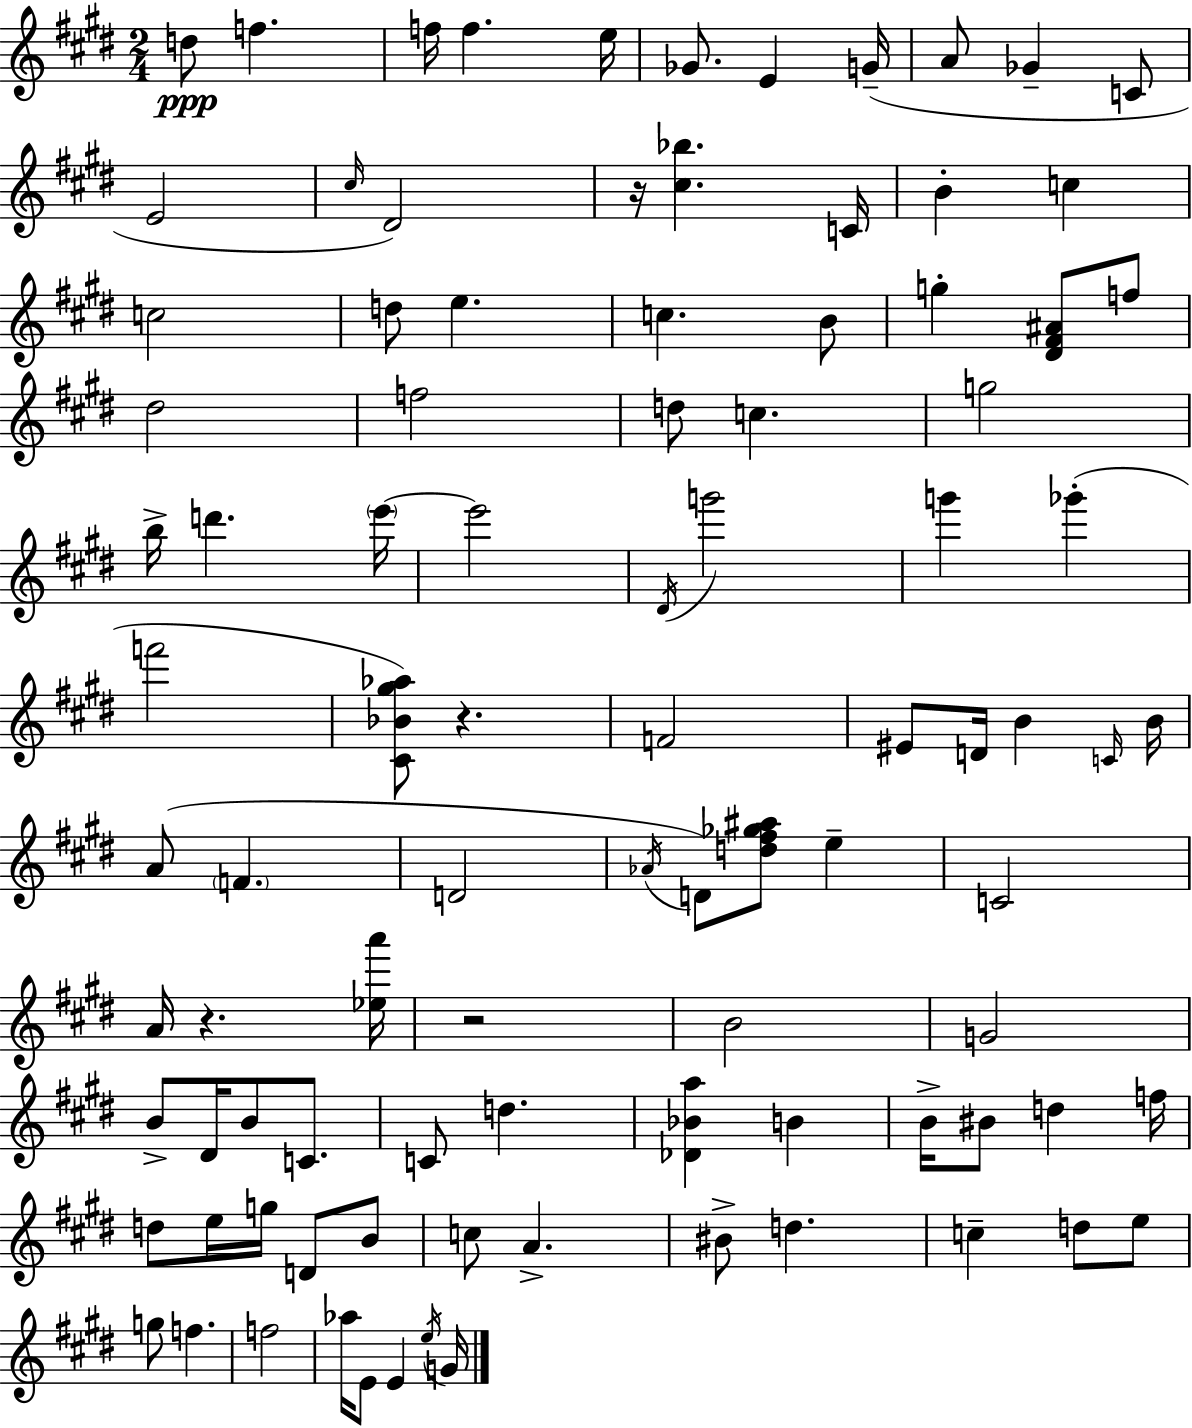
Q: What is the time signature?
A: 2/4